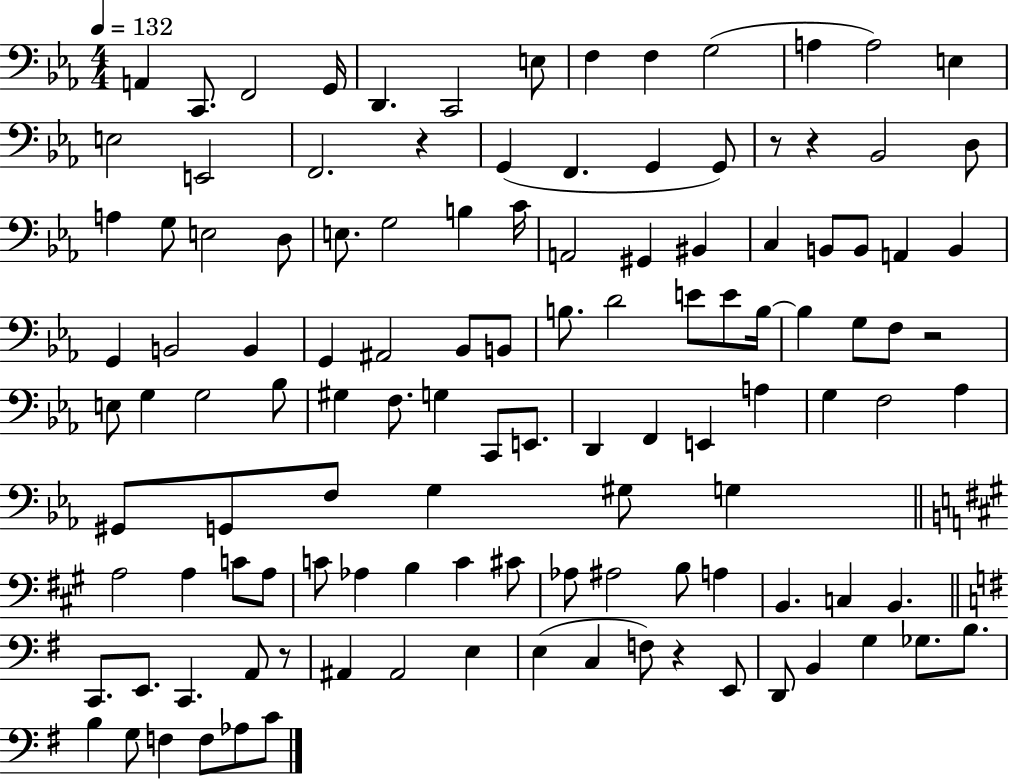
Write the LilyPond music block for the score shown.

{
  \clef bass
  \numericTimeSignature
  \time 4/4
  \key ees \major
  \tempo 4 = 132
  a,4 c,8. f,2 g,16 | d,4. c,2 e8 | f4 f4 g2( | a4 a2) e4 | \break e2 e,2 | f,2. r4 | g,4( f,4. g,4 g,8) | r8 r4 bes,2 d8 | \break a4 g8 e2 d8 | e8. g2 b4 c'16 | a,2 gis,4 bis,4 | c4 b,8 b,8 a,4 b,4 | \break g,4 b,2 b,4 | g,4 ais,2 bes,8 b,8 | b8. d'2 e'8 e'8 b16~ | b4 g8 f8 r2 | \break e8 g4 g2 bes8 | gis4 f8. g4 c,8 e,8. | d,4 f,4 e,4 a4 | g4 f2 aes4 | \break gis,8 g,8 f8 g4 gis8 g4 | \bar "||" \break \key a \major a2 a4 c'8 a8 | c'8 aes4 b4 c'4 cis'8 | aes8 ais2 b8 a4 | b,4. c4 b,4. | \break \bar "||" \break \key g \major c,8. e,8. c,4. a,8 r8 | ais,4 ais,2 e4 | e4( c4 f8) r4 e,8 | d,8 b,4 g4 ges8. b8. | \break b4 g8 f4 f8 aes8 c'8 | \bar "|."
}